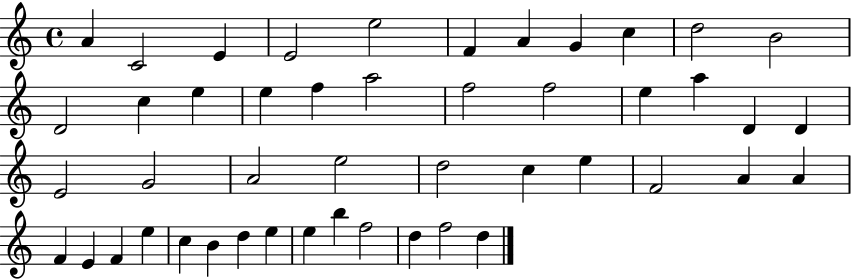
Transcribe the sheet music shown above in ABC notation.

X:1
T:
M:C
L:1/8
K:C
A2 C4 E2 | E4 e4 | F2 A2 G2 c2 | d4 B4 |
D4 c2 e2 | e2 f2 a4 | f4 f4 | e2 a2 D2 D2 |
E4 G4 | A4 e4 | d4 c2 e2 | F4 A2 A2 |
F2 E2 F2 e2 | c2 B2 d2 e2 | e2 b2 f4 | d2 f4 d2 |]